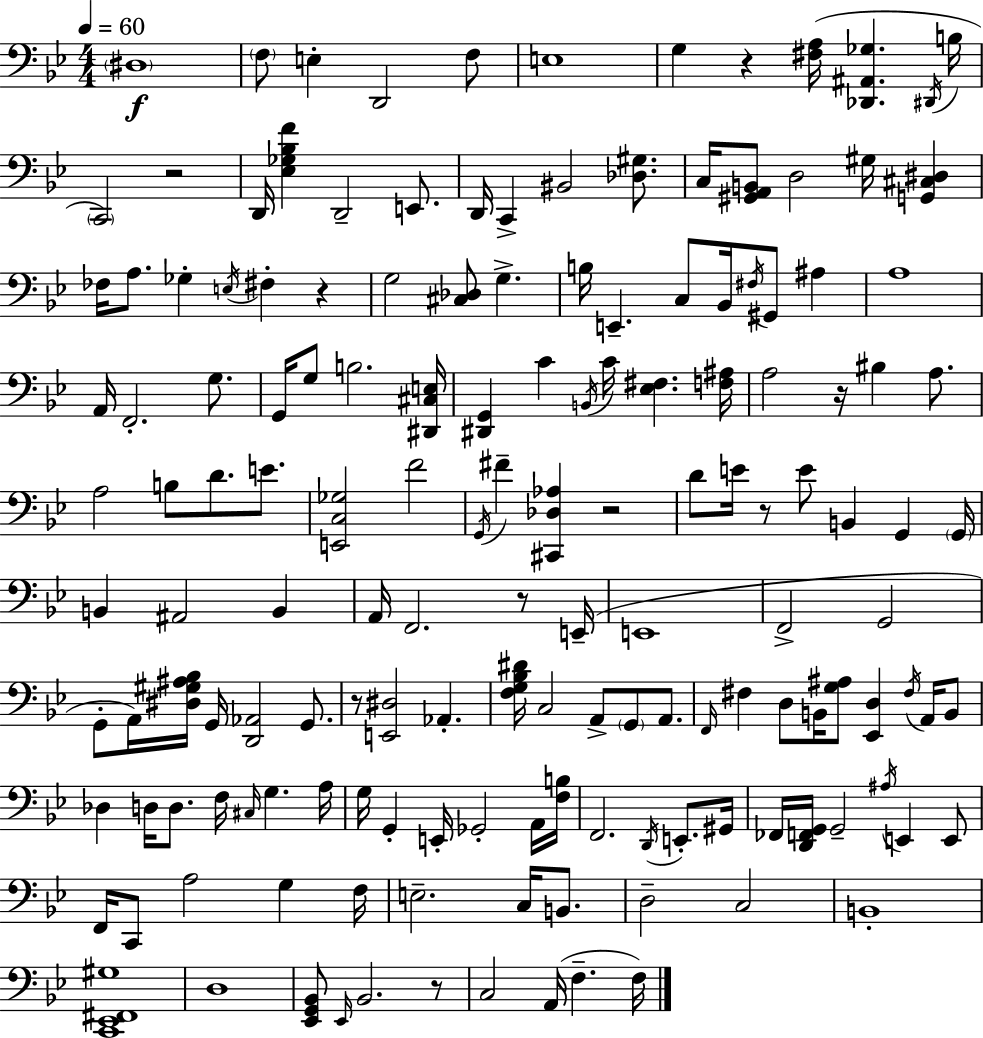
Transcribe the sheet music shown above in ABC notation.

X:1
T:
M:4/4
L:1/8
Q:1/4=60
K:Bb clef=bass
!f!^D,8 | F, .=E,2 D,,4 F, | =E,8 | G,2 z2 ([^F,A,]/2 [_D,,^A,,_G,]3 {/^D,,/2} =B,/2 |
C,,4) z4 | D,,/2 [E,_G,B,F]2 !tenuto!D,,4 =E,,3/2 | D,,/2 !accent!C,,2 ^B,,4 [_D,^G,]3/2 | C,/2 [^G,,A,,=B,,] D,4 ^G,/2 [=G,,^C,^D,]2 |
_F,/2 A,3/2 ._G,2 {/=E,/2} .^F,2 z2 | G,4 [^C,_D,] !accent!G,3 | =B,/2 !tenuto!=E,,3 C, _B,,/2 {/^F,/2} ^G,, ^A,2 | A,8 |
A,,/2 .F,,6 G,3/2 | G,,/2 G, =B,6 [^D,,^C,=E,]/2 | [^D,,G,,]2 C2 {/=B,,/2} C/2 [E,^F,]3 [=F,^A,]/2 | A,4 z/2 ^B,2 A,3/2 |
A,4 =B, D3/2 =E3/2 | [=E,,C,_G,]4 F4 | {/G,,/2} !tenuto!^F2 [^C,,_D,_A,]2 z4 | D =E/2 z =E =B,,2 G,,2 G,,/2 |
=B,,2 ^A,,4 =B,,2 | A,,/2 F,,6 z (!tenuto!=E,,/2 | =E,,8 | !accent!F,,4 G,,4 |
.G,, A,,/2) [^D,^G,^A,B,]/2 =G,,/2 [=D,,_A,,]4 =G,,3/2 | z [=E,,^D,]4 ._A,,3 | [F,G,B,^D]/2 C,4 !accent!A,, G,, A,,3/2 | {F,,/2} ^F,2 D, =B,,/2 [G,^A,] [E,,D,]2 {/^F,/2} =A,,/2 =B,, |
_D,2 =D,/2 =D,3/2 F,/2 {^C,/2} G,3 A,/2 | G,/2 .G,,2 .=E,,/2 ._G,,4 A,,/2 [F,=B,]/2 | F,,6 {/D,,/2} .=E,,3/2 ^G,,/2 | _F,,/2 [D,,=F,,G,,]/2 !tenuto!G,,4 {/^A,/2} =E,,2 =E,, |
F,,/2 C,, A,4 G,2 F,/2 | !tenuto!=E,6 C,/2 =B,,3/2 | !tenuto!D,4 C,4 | .=B,,8 |
[C,,E,,^F,,^G,]8 | D,8 | [E,,G,,B,,] {E,,/2} B,,6 z | C,4 (A,,/2 !tenuto!F,3 F,/2) |]